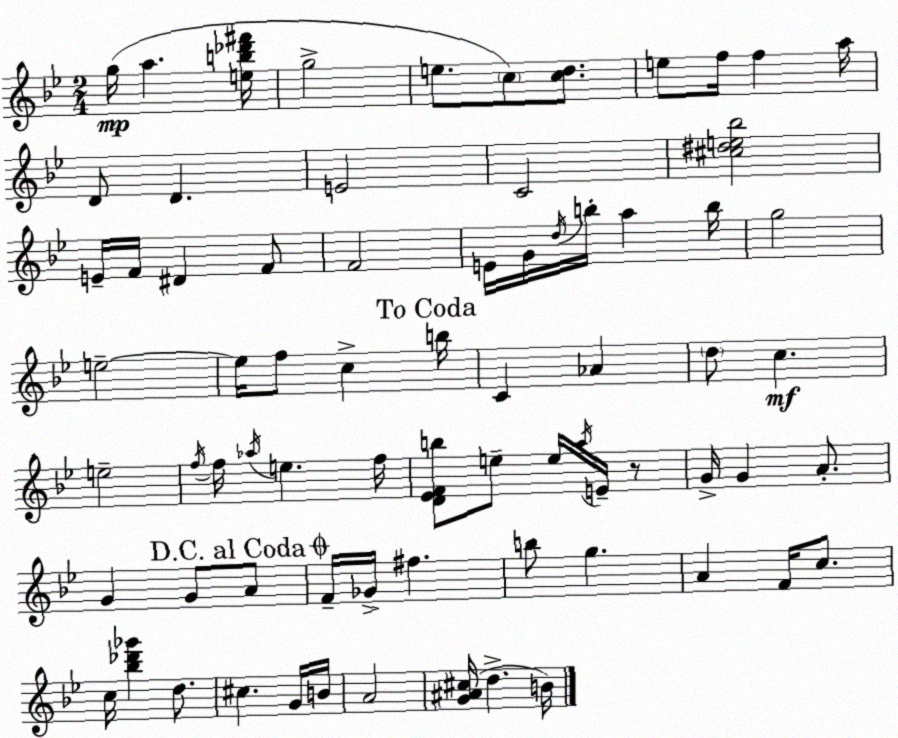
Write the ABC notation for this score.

X:1
T:
M:2/4
L:1/8
K:Bb
(!mp!g/2 a3 [=e=b_d'^f']/2 | !accent!g4 | =e3/2 c) [cd]3/2 | =e f/2 f2 a/2 |
D D3 | =E4 | C4 | [^c^d=eb]4 |
!tenuto!=E/2 F/2 ^D2 F | F4 | =E/2 G/2 {/d/2} .=b/2 a2 =b/2 | g4 |
!tenuto!=e4- | =e/2 f !accent!c2 =b/2 "^To Coda"| C2 _A2 | d !mf!c3 |
!tenuto!=e4 | {/f/2} f/2 {/_a/2} =e3 f/2 | [DEF=b] !tenuto!=e =e/2 {/a/2} !tenuto!=E/2 z | !accent!G/2 G2 .A3/2 |
G2 G A "^D.C. al Coda"| !coda!!tenuto!F/2 !accent!_G/2 ^f3 | =b g3 | A2 F/2 c3/2 |
c/2 [b_d'_g']2 =d3/2 | ^c3 G/2 =B/2 | A4 | ([G^A^c]/2 !accent!d3 =B/2) |]